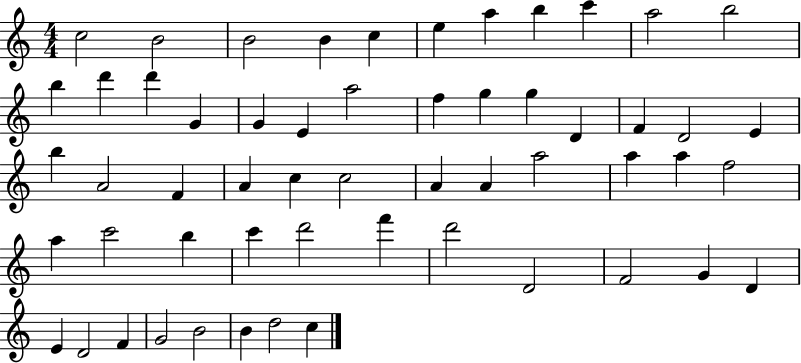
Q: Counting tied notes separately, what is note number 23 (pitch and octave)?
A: F4